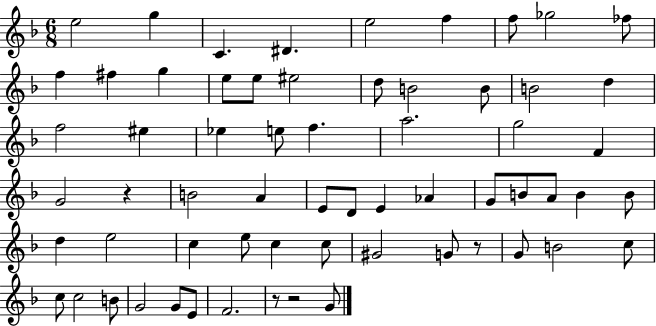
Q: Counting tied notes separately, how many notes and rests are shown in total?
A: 63